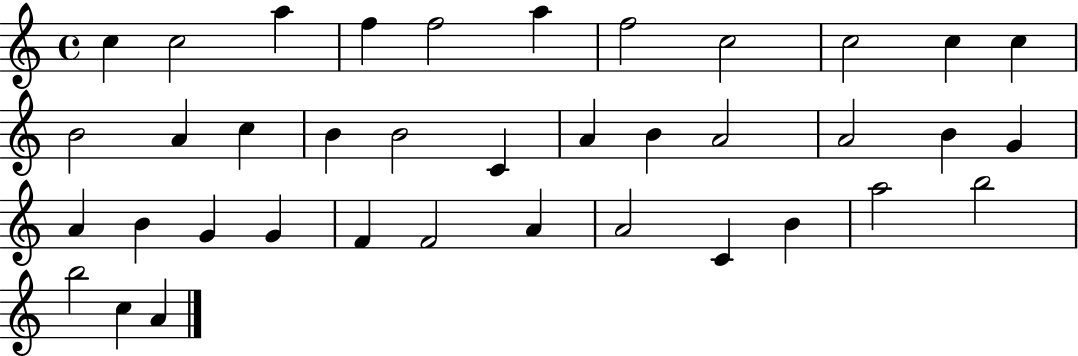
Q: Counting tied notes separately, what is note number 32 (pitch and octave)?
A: C4